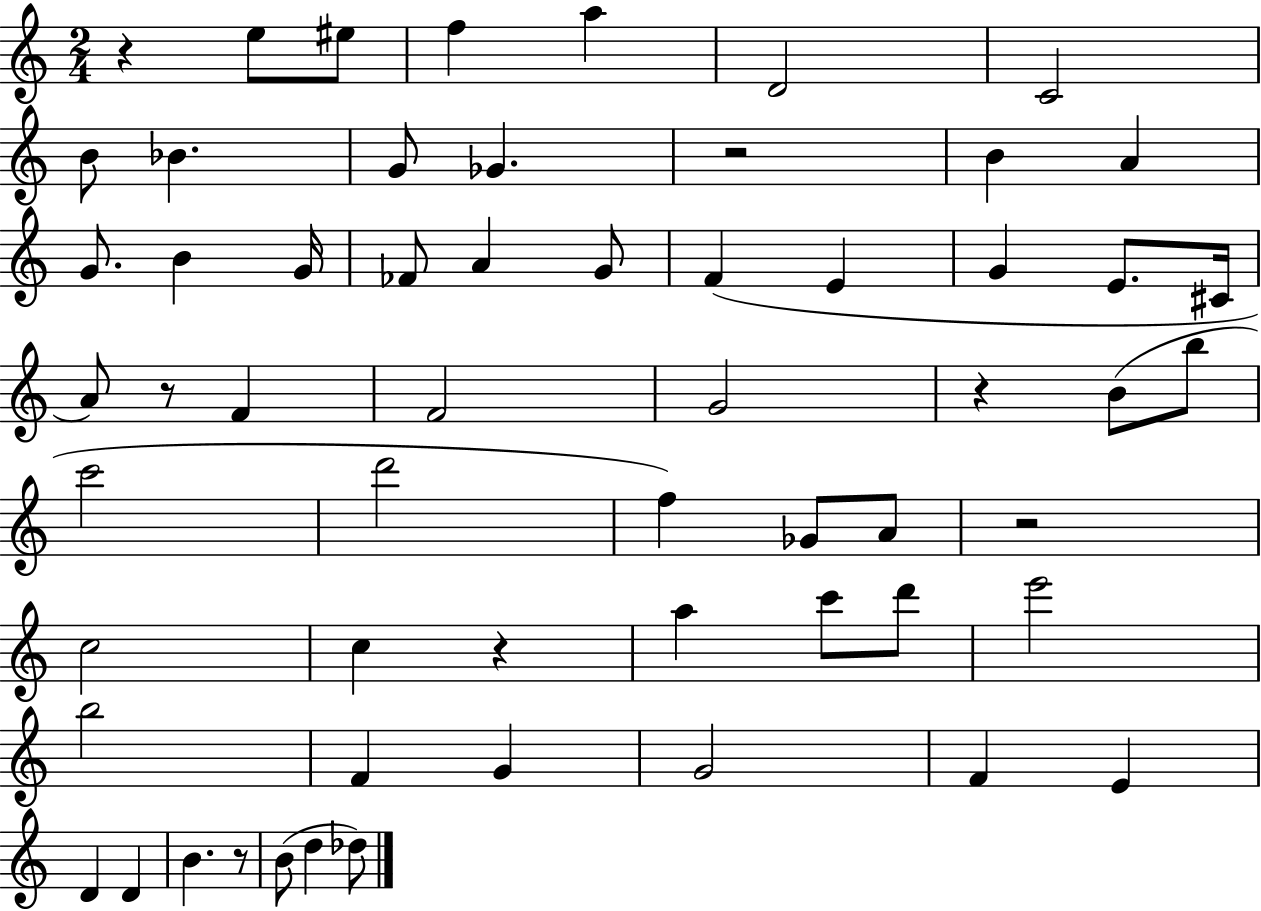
R/q E5/e E#5/e F5/q A5/q D4/h C4/h B4/e Bb4/q. G4/e Gb4/q. R/h B4/q A4/q G4/e. B4/q G4/s Fb4/e A4/q G4/e F4/q E4/q G4/q E4/e. C#4/s A4/e R/e F4/q F4/h G4/h R/q B4/e B5/e C6/h D6/h F5/q Gb4/e A4/e R/h C5/h C5/q R/q A5/q C6/e D6/e E6/h B5/h F4/q G4/q G4/h F4/q E4/q D4/q D4/q B4/q. R/e B4/e D5/q Db5/e